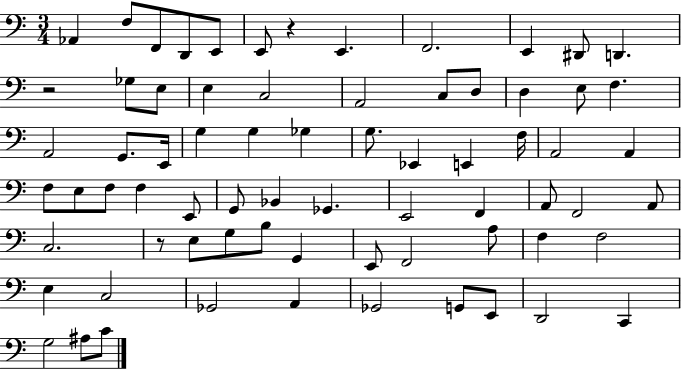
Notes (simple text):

Ab2/q F3/e F2/e D2/e E2/e E2/e R/q E2/q. F2/h. E2/q D#2/e D2/q. R/h Gb3/e E3/e E3/q C3/h A2/h C3/e D3/e D3/q E3/e F3/q. A2/h G2/e. E2/s G3/q G3/q Gb3/q G3/e. Eb2/q E2/q F3/s A2/h A2/q F3/e E3/e F3/e F3/q E2/e G2/e Bb2/q Gb2/q. E2/h F2/q A2/e F2/h A2/e C3/h. R/e E3/e G3/e B3/e G2/q E2/e F2/h A3/e F3/q F3/h E3/q C3/h Gb2/h A2/q Gb2/h G2/e E2/e D2/h C2/q G3/h A#3/e C4/e